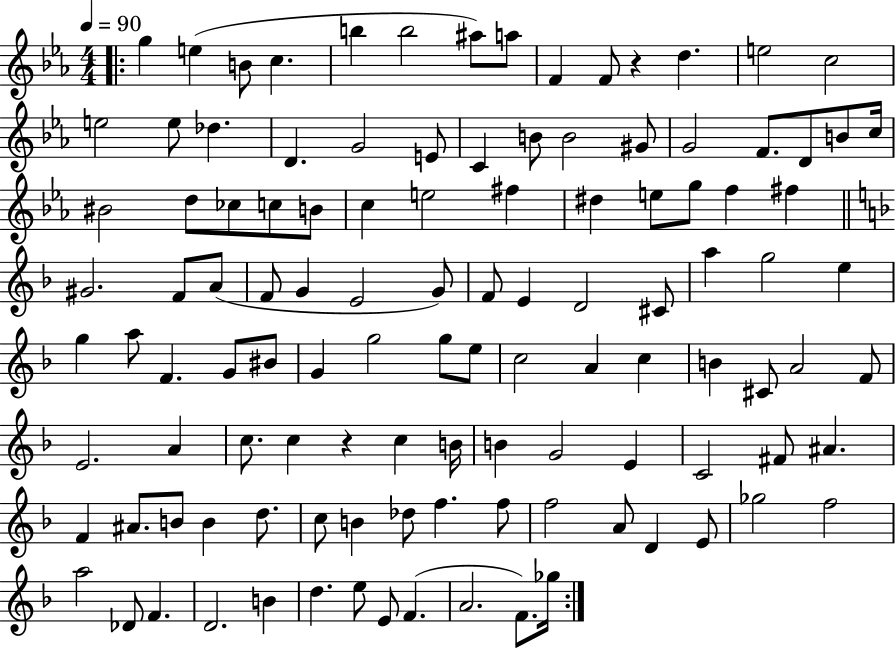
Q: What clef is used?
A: treble